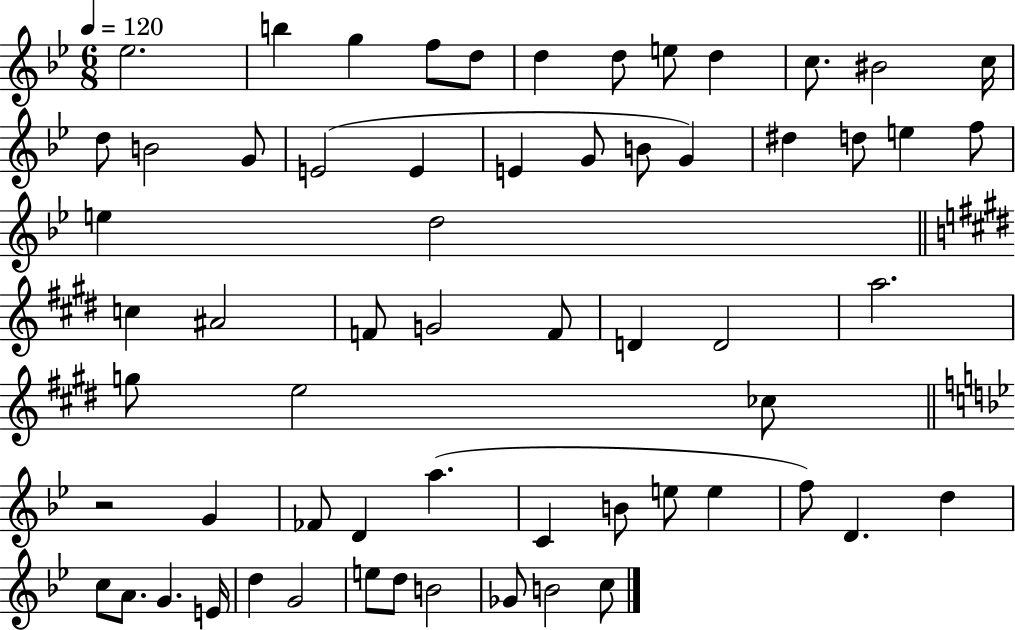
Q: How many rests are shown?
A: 1